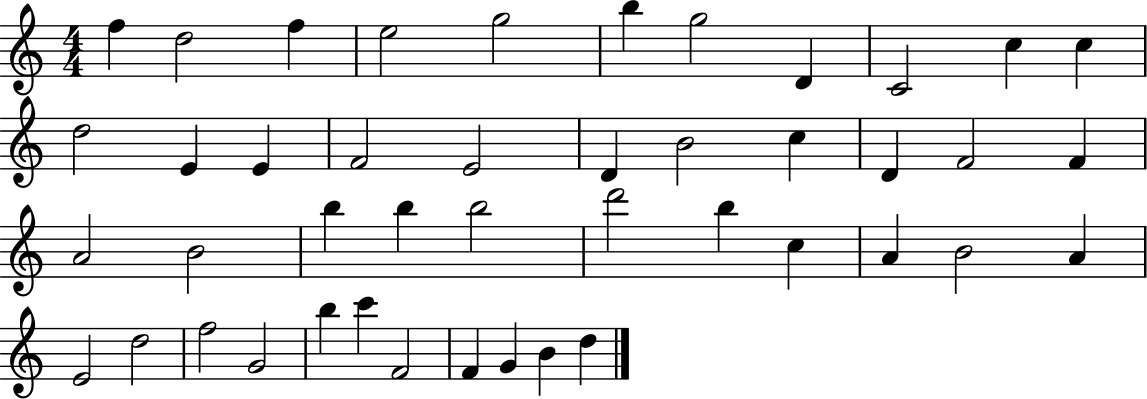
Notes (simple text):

F5/q D5/h F5/q E5/h G5/h B5/q G5/h D4/q C4/h C5/q C5/q D5/h E4/q E4/q F4/h E4/h D4/q B4/h C5/q D4/q F4/h F4/q A4/h B4/h B5/q B5/q B5/h D6/h B5/q C5/q A4/q B4/h A4/q E4/h D5/h F5/h G4/h B5/q C6/q F4/h F4/q G4/q B4/q D5/q